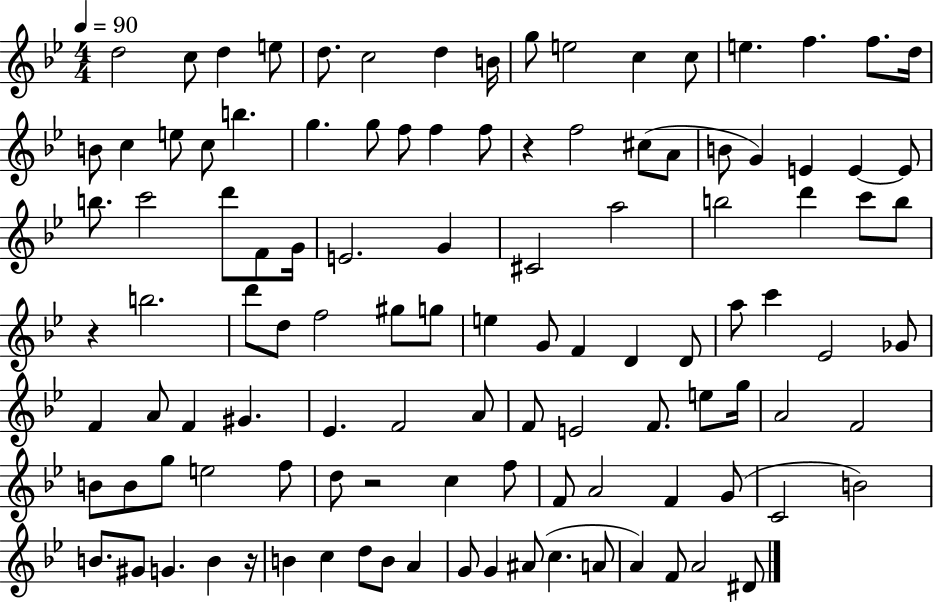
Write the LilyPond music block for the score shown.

{
  \clef treble
  \numericTimeSignature
  \time 4/4
  \key bes \major
  \tempo 4 = 90
  d''2 c''8 d''4 e''8 | d''8. c''2 d''4 b'16 | g''8 e''2 c''4 c''8 | e''4. f''4. f''8. d''16 | \break b'8 c''4 e''8 c''8 b''4. | g''4. g''8 f''8 f''4 f''8 | r4 f''2 cis''8( a'8 | b'8 g'4) e'4 e'4~ e'8 | \break b''8. c'''2 d'''8 f'8 g'16 | e'2. g'4 | cis'2 a''2 | b''2 d'''4 c'''8 b''8 | \break r4 b''2. | d'''8 d''8 f''2 gis''8 g''8 | e''4 g'8 f'4 d'4 d'8 | a''8 c'''4 ees'2 ges'8 | \break f'4 a'8 f'4 gis'4. | ees'4. f'2 a'8 | f'8 e'2 f'8. e''8 g''16 | a'2 f'2 | \break b'8 b'8 g''8 e''2 f''8 | d''8 r2 c''4 f''8 | f'8 a'2 f'4 g'8( | c'2 b'2) | \break b'8. gis'8 g'4. b'4 r16 | b'4 c''4 d''8 b'8 a'4 | g'8 g'4 ais'8( c''4. a'8 | a'4) f'8 a'2 dis'8 | \break \bar "|."
}